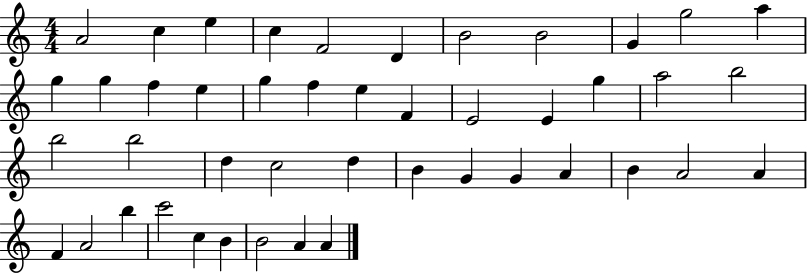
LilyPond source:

{
  \clef treble
  \numericTimeSignature
  \time 4/4
  \key c \major
  a'2 c''4 e''4 | c''4 f'2 d'4 | b'2 b'2 | g'4 g''2 a''4 | \break g''4 g''4 f''4 e''4 | g''4 f''4 e''4 f'4 | e'2 e'4 g''4 | a''2 b''2 | \break b''2 b''2 | d''4 c''2 d''4 | b'4 g'4 g'4 a'4 | b'4 a'2 a'4 | \break f'4 a'2 b''4 | c'''2 c''4 b'4 | b'2 a'4 a'4 | \bar "|."
}